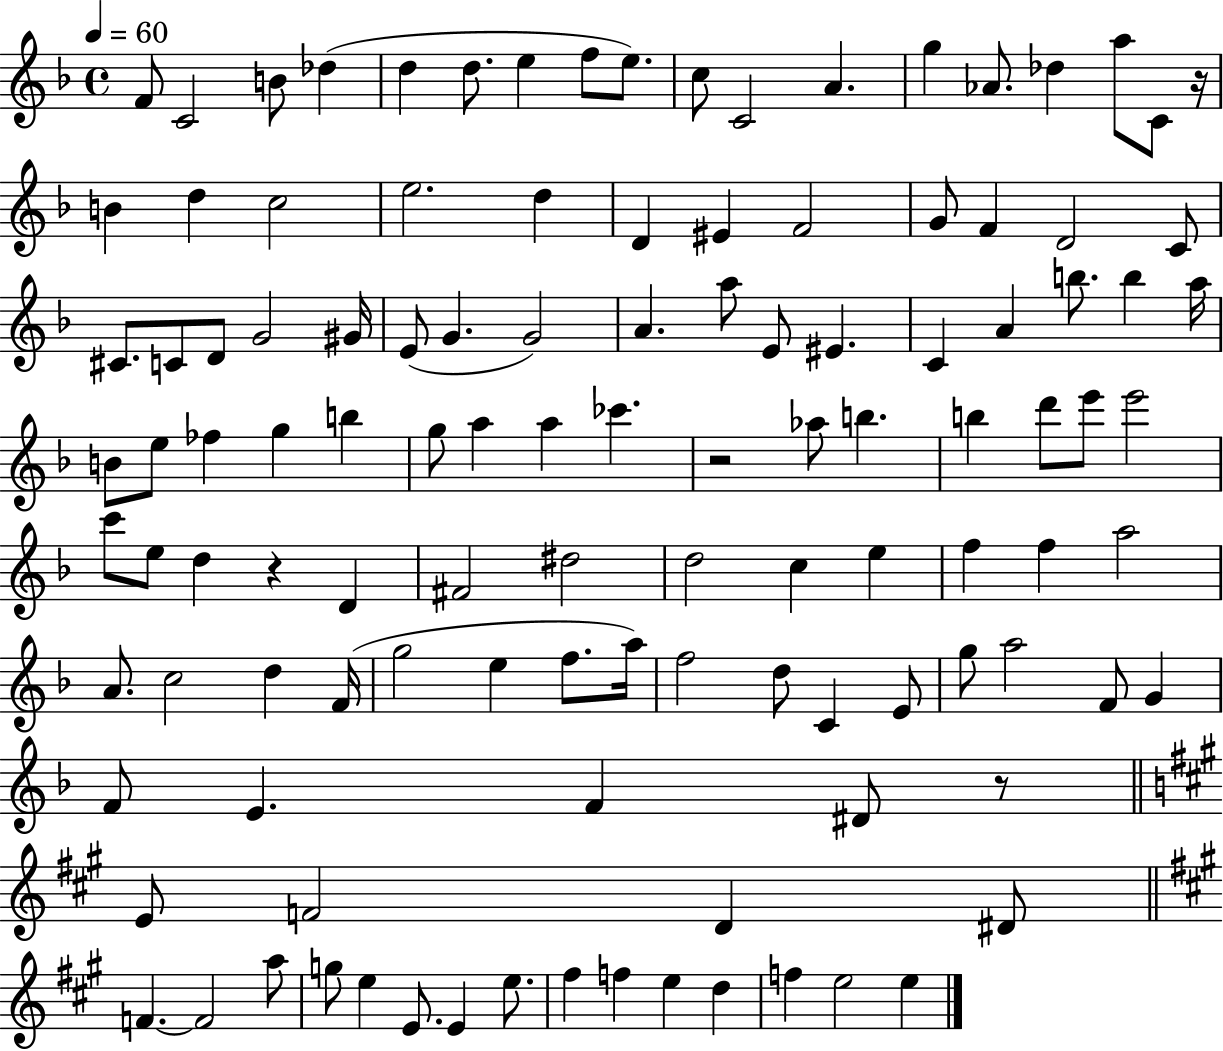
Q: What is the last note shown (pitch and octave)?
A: E5